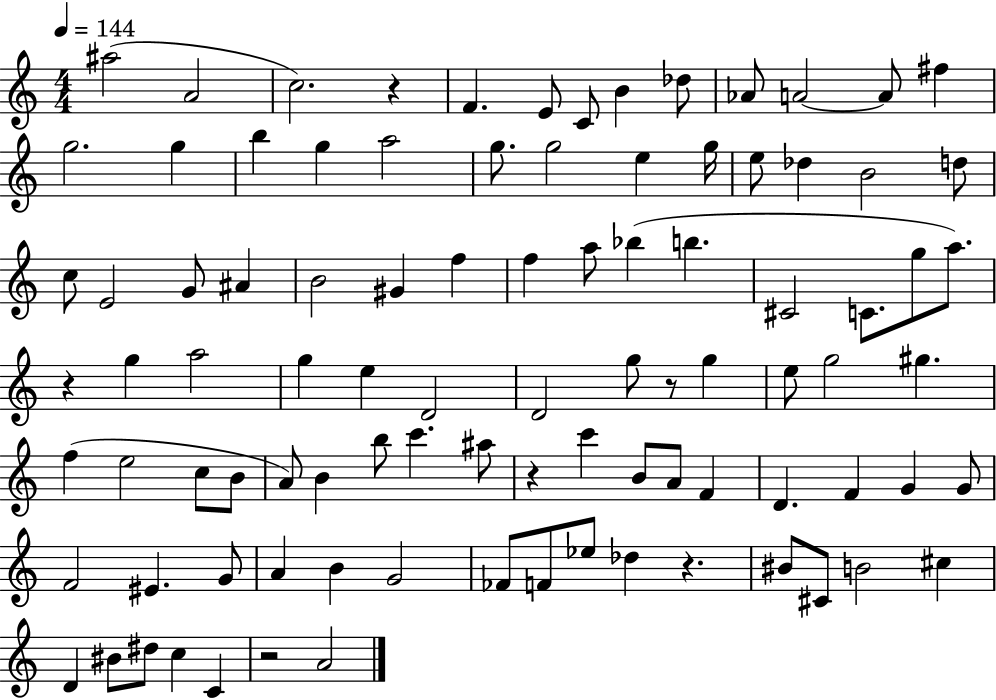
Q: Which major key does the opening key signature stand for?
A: C major